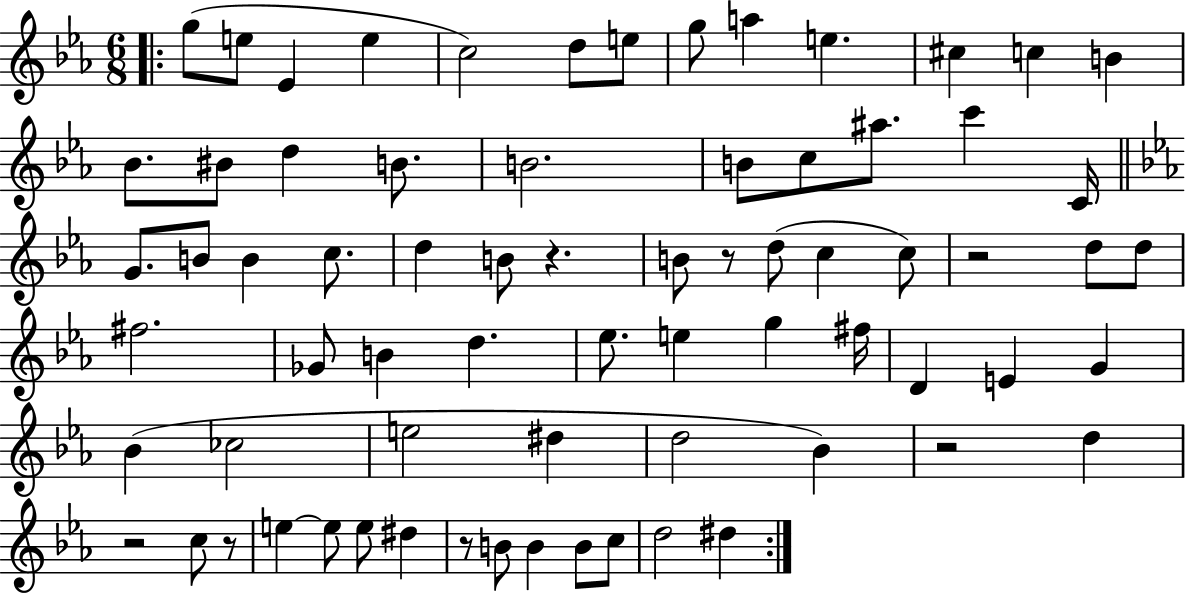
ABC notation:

X:1
T:
M:6/8
L:1/8
K:Eb
|: (g =e _E2 =e2 | c4) d =e | g =a2 =e3 | ^c2 =c2 =B2 |
B3/2 ^B d2 =B3/2 | =B6 | =B c ^a3/2 c'2 C/2 ||
K:Eb
G3/2 =B =B2 c3/2 | d2 =B z3 | =B z (d c2 c) | z4 d d |
^f6 | _G =B2 d3 | e3/2 =e2 g2 ^f/2 | D2 =E2 G2 |
(B2 _c4 | =e4 ^d2 | d4 B2) | z4 d2 |
z4 c z | =e2- =e =e ^d2 | z =B =B2 =B c | d4 ^d2 :|